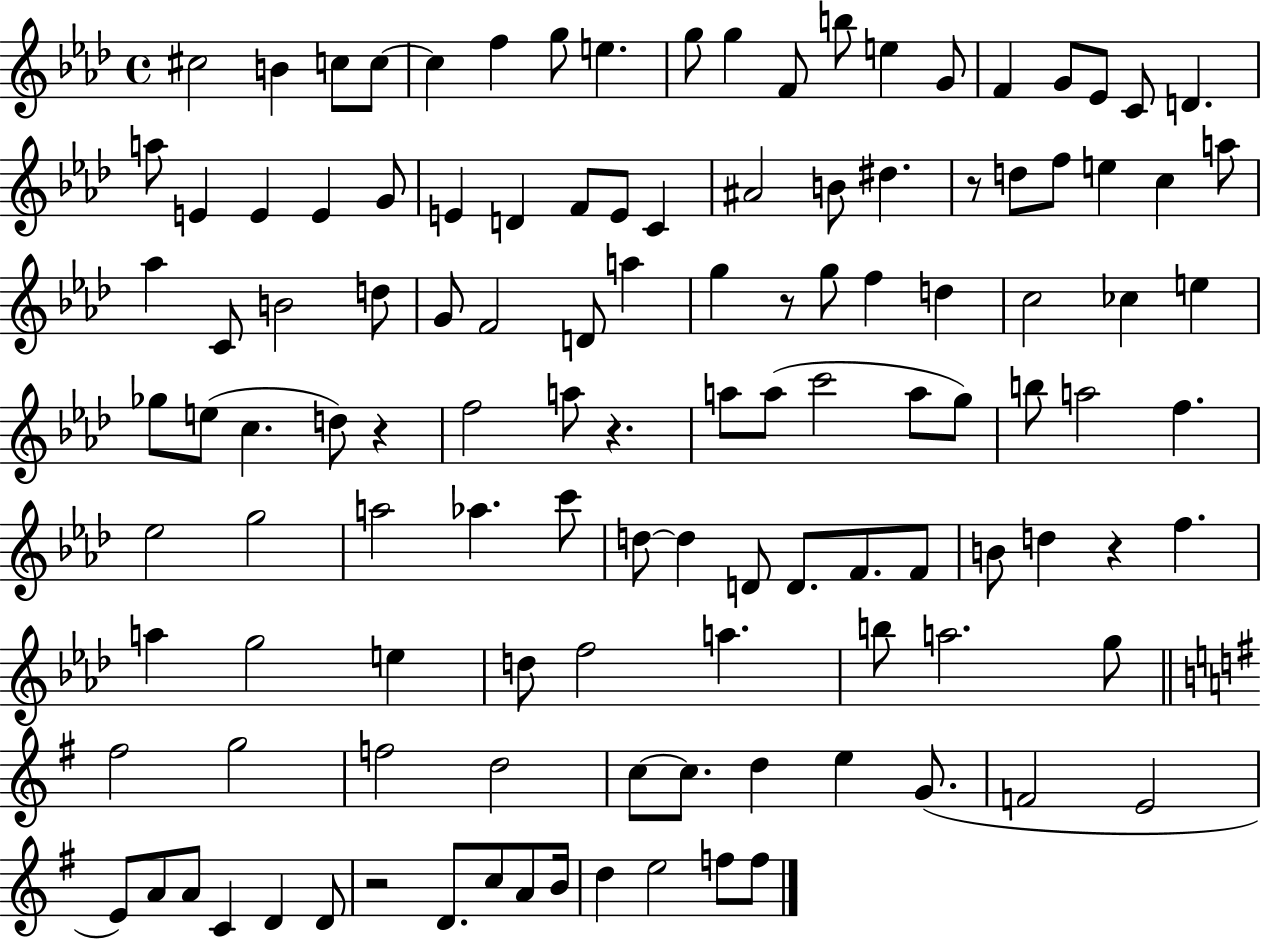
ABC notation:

X:1
T:
M:C
L:1/8
K:Ab
^c4 =B2 =c =c- | c2 f2 g =e3 | g g2 F =b =e2 G | F2 G E C =D3 |
=a =E2 =E2 =E2 G | =E2 =D2 F =E C2 | ^A4 =B ^d3 | z =d f =e2 c2 =a |
a2 C =B4 =d | G F4 =D =a2 | g2 z g f2 =d2 | c4 _c2 =e2 |
_g (=e c3 =d) z2 | f4 =a z3 | =a (=a c'4 =a g) | =b =a4 f3 |
e4 g4 | =a4 _a3 c' | =d- =d2 =D =D3/2 F3/2 F | =B =d2 z2 f3 |
=a2 g4 =e2 | =d f4 =a3 | =b =a6 g ||
K:G
f4 g4 | =f4 d4 | c- c3/2 d2 e2 (G3/2 | =F4 E4 |
E) A A C2 D2 D | z4 D3/2 c A B/2 | d2 e4 =f =f |]